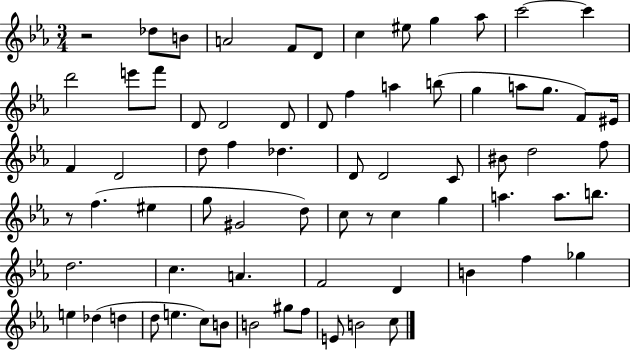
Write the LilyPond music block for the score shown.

{
  \clef treble
  \numericTimeSignature
  \time 3/4
  \key ees \major
  r2 des''8 b'8 | a'2 f'8 d'8 | c''4 eis''8 g''4 aes''8 | c'''2~ c'''4 | \break d'''2 e'''8 f'''8 | d'8 d'2 d'8 | d'8 f''4 a''4 b''8( | g''4 a''8 g''8. f'8) eis'16 | \break f'4 d'2 | d''8 f''4 des''4. | d'8 d'2 c'8 | bis'8 d''2 f''8 | \break r8 f''4.( eis''4 | g''8 gis'2 d''8) | c''8 r8 c''4 g''4 | a''4. a''8. b''8. | \break d''2. | c''4. a'4. | f'2 d'4 | b'4 f''4 ges''4 | \break e''4 des''4( d''4 | d''8 e''4. c''8) b'8 | b'2 gis''8 f''8 | e'8 b'2 c''8 | \break \bar "|."
}